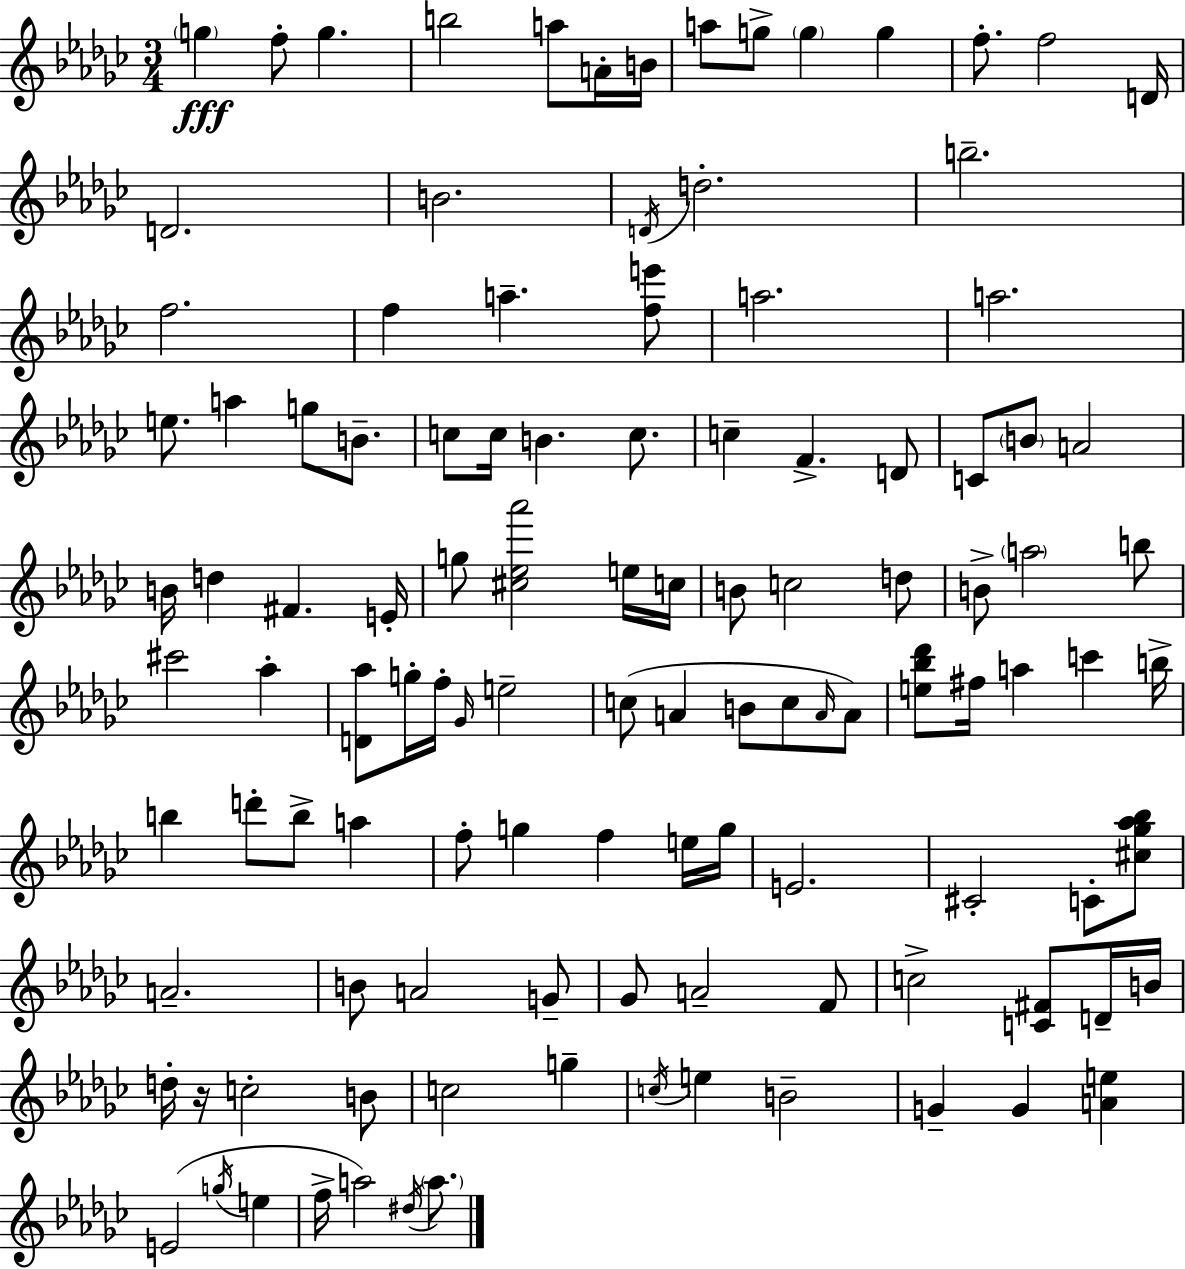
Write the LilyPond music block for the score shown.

{
  \clef treble
  \numericTimeSignature
  \time 3/4
  \key ees \minor
  \parenthesize g''4\fff f''8-. g''4. | b''2 a''8 a'16-. b'16 | a''8 g''8-> \parenthesize g''4 g''4 | f''8.-. f''2 d'16 | \break d'2. | b'2. | \acciaccatura { d'16 } d''2.-. | b''2.-- | \break f''2. | f''4 a''4.-- <f'' e'''>8 | a''2. | a''2. | \break e''8. a''4 g''8 b'8.-- | c''8 c''16 b'4. c''8. | c''4-- f'4.-> d'8 | c'8 \parenthesize b'8 a'2 | \break b'16 d''4 fis'4. e'16-. | g''8 <cis'' ees'' aes'''>2 e''16 c''16 | b'8 c''2 d''8 | b'8-> \parenthesize a''2 b''8 | \break cis'''2 aes''4-. | <d' aes''>8 g''16-. f''16-. \grace { ges'16 } e''2-- | c''8( a'4 b'8 c''8 \grace { a'16 } a'8) | <e'' bes'' des'''>8 fis''16 a''4 c'''4 b''16-> | \break b''4 d'''8-. b''8-> a''4 | f''8-. g''4 f''4 e''16 g''16 | e'2. | cis'2-. c'8-. <cis'' ges'' aes'' bes''>8 | \break a'2.-- | b'8 a'2 g'8-- | ges'8 a'2-- f'8 | c''2-> <c' fis'>8 d'16-- b'16 | \break d''16-. r16 c''2-. b'8 | c''2 g''4-- | \acciaccatura { c''16 } e''4 b'2-- | g'4-- g'4 <a' e''>4 | \break e'2( \acciaccatura { g''16 } e''4 | f''16-> a''2) \acciaccatura { dis''16 } \parenthesize a''8. | \bar "|."
}